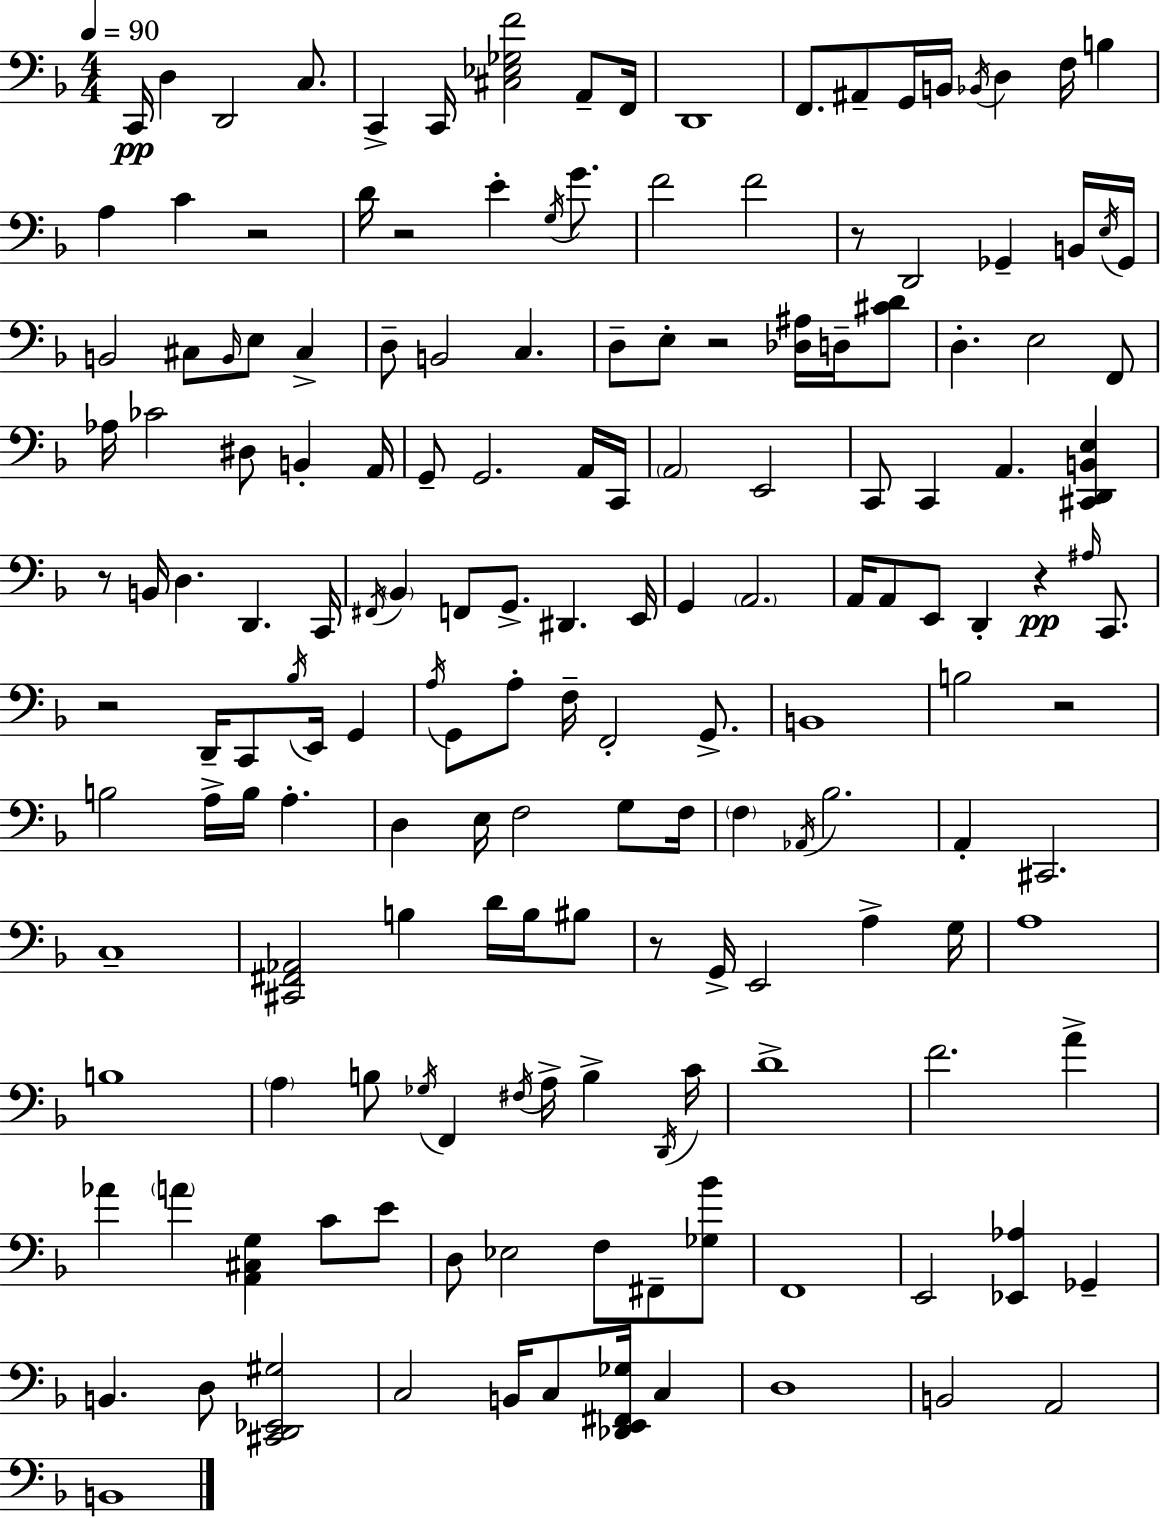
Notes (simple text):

C2/s D3/q D2/h C3/e. C2/q C2/s [C#3,Eb3,Gb3,F4]/h A2/e F2/s D2/w F2/e. A#2/e G2/s B2/s {Bb2/s} D3/q F3/s B3/q A3/q C4/q R/h D4/s R/h E4/q {G3/s} G4/e. F4/h F4/h R/e D2/h Gb2/q B2/s {E3/s} Gb2/s B2/h C#3/e {B2/s} E3/e C#3/q D3/e B2/h C3/q. D3/e E3/e R/h [Db3,A#3]/s D3/s [C#4,D4]/e D3/q. E3/h F2/e Ab3/s Cb4/h D#3/e B2/q A2/s G2/e G2/h. A2/s C2/s A2/h E2/h C2/e C2/q A2/q. [C#2,D2,B2,E3]/q R/e B2/s D3/q. D2/q. C2/s {F#2/s} Bb2/q F2/e G2/e. D#2/q. E2/s G2/q A2/h. A2/s A2/e E2/e D2/q R/q {A#3/s} C2/e. R/h D2/s C2/e {Bb3/s} E2/s G2/q {A3/s} G2/e A3/e F3/s F2/h G2/e. B2/w B3/h R/h B3/h A3/s B3/s A3/q. D3/q E3/s F3/h G3/e F3/s F3/q {Ab2/s} Bb3/h. A2/q C#2/h. C3/w [C#2,F#2,Ab2]/h B3/q D4/s B3/s B#3/e R/e G2/s E2/h A3/q G3/s A3/w B3/w A3/q B3/e {Gb3/s} F2/q {F#3/s} A3/s B3/q {D2/s} C4/s D4/w F4/h. A4/q Ab4/q A4/q [A2,C#3,G3]/q C4/e E4/e D3/e Eb3/h F3/e F#2/e [Gb3,Bb4]/e F2/w E2/h [Eb2,Ab3]/q Gb2/q B2/q. D3/e [C#2,D2,Eb2,G#3]/h C3/h B2/s C3/e [Db2,E2,F#2,Gb3]/s C3/q D3/w B2/h A2/h B2/w